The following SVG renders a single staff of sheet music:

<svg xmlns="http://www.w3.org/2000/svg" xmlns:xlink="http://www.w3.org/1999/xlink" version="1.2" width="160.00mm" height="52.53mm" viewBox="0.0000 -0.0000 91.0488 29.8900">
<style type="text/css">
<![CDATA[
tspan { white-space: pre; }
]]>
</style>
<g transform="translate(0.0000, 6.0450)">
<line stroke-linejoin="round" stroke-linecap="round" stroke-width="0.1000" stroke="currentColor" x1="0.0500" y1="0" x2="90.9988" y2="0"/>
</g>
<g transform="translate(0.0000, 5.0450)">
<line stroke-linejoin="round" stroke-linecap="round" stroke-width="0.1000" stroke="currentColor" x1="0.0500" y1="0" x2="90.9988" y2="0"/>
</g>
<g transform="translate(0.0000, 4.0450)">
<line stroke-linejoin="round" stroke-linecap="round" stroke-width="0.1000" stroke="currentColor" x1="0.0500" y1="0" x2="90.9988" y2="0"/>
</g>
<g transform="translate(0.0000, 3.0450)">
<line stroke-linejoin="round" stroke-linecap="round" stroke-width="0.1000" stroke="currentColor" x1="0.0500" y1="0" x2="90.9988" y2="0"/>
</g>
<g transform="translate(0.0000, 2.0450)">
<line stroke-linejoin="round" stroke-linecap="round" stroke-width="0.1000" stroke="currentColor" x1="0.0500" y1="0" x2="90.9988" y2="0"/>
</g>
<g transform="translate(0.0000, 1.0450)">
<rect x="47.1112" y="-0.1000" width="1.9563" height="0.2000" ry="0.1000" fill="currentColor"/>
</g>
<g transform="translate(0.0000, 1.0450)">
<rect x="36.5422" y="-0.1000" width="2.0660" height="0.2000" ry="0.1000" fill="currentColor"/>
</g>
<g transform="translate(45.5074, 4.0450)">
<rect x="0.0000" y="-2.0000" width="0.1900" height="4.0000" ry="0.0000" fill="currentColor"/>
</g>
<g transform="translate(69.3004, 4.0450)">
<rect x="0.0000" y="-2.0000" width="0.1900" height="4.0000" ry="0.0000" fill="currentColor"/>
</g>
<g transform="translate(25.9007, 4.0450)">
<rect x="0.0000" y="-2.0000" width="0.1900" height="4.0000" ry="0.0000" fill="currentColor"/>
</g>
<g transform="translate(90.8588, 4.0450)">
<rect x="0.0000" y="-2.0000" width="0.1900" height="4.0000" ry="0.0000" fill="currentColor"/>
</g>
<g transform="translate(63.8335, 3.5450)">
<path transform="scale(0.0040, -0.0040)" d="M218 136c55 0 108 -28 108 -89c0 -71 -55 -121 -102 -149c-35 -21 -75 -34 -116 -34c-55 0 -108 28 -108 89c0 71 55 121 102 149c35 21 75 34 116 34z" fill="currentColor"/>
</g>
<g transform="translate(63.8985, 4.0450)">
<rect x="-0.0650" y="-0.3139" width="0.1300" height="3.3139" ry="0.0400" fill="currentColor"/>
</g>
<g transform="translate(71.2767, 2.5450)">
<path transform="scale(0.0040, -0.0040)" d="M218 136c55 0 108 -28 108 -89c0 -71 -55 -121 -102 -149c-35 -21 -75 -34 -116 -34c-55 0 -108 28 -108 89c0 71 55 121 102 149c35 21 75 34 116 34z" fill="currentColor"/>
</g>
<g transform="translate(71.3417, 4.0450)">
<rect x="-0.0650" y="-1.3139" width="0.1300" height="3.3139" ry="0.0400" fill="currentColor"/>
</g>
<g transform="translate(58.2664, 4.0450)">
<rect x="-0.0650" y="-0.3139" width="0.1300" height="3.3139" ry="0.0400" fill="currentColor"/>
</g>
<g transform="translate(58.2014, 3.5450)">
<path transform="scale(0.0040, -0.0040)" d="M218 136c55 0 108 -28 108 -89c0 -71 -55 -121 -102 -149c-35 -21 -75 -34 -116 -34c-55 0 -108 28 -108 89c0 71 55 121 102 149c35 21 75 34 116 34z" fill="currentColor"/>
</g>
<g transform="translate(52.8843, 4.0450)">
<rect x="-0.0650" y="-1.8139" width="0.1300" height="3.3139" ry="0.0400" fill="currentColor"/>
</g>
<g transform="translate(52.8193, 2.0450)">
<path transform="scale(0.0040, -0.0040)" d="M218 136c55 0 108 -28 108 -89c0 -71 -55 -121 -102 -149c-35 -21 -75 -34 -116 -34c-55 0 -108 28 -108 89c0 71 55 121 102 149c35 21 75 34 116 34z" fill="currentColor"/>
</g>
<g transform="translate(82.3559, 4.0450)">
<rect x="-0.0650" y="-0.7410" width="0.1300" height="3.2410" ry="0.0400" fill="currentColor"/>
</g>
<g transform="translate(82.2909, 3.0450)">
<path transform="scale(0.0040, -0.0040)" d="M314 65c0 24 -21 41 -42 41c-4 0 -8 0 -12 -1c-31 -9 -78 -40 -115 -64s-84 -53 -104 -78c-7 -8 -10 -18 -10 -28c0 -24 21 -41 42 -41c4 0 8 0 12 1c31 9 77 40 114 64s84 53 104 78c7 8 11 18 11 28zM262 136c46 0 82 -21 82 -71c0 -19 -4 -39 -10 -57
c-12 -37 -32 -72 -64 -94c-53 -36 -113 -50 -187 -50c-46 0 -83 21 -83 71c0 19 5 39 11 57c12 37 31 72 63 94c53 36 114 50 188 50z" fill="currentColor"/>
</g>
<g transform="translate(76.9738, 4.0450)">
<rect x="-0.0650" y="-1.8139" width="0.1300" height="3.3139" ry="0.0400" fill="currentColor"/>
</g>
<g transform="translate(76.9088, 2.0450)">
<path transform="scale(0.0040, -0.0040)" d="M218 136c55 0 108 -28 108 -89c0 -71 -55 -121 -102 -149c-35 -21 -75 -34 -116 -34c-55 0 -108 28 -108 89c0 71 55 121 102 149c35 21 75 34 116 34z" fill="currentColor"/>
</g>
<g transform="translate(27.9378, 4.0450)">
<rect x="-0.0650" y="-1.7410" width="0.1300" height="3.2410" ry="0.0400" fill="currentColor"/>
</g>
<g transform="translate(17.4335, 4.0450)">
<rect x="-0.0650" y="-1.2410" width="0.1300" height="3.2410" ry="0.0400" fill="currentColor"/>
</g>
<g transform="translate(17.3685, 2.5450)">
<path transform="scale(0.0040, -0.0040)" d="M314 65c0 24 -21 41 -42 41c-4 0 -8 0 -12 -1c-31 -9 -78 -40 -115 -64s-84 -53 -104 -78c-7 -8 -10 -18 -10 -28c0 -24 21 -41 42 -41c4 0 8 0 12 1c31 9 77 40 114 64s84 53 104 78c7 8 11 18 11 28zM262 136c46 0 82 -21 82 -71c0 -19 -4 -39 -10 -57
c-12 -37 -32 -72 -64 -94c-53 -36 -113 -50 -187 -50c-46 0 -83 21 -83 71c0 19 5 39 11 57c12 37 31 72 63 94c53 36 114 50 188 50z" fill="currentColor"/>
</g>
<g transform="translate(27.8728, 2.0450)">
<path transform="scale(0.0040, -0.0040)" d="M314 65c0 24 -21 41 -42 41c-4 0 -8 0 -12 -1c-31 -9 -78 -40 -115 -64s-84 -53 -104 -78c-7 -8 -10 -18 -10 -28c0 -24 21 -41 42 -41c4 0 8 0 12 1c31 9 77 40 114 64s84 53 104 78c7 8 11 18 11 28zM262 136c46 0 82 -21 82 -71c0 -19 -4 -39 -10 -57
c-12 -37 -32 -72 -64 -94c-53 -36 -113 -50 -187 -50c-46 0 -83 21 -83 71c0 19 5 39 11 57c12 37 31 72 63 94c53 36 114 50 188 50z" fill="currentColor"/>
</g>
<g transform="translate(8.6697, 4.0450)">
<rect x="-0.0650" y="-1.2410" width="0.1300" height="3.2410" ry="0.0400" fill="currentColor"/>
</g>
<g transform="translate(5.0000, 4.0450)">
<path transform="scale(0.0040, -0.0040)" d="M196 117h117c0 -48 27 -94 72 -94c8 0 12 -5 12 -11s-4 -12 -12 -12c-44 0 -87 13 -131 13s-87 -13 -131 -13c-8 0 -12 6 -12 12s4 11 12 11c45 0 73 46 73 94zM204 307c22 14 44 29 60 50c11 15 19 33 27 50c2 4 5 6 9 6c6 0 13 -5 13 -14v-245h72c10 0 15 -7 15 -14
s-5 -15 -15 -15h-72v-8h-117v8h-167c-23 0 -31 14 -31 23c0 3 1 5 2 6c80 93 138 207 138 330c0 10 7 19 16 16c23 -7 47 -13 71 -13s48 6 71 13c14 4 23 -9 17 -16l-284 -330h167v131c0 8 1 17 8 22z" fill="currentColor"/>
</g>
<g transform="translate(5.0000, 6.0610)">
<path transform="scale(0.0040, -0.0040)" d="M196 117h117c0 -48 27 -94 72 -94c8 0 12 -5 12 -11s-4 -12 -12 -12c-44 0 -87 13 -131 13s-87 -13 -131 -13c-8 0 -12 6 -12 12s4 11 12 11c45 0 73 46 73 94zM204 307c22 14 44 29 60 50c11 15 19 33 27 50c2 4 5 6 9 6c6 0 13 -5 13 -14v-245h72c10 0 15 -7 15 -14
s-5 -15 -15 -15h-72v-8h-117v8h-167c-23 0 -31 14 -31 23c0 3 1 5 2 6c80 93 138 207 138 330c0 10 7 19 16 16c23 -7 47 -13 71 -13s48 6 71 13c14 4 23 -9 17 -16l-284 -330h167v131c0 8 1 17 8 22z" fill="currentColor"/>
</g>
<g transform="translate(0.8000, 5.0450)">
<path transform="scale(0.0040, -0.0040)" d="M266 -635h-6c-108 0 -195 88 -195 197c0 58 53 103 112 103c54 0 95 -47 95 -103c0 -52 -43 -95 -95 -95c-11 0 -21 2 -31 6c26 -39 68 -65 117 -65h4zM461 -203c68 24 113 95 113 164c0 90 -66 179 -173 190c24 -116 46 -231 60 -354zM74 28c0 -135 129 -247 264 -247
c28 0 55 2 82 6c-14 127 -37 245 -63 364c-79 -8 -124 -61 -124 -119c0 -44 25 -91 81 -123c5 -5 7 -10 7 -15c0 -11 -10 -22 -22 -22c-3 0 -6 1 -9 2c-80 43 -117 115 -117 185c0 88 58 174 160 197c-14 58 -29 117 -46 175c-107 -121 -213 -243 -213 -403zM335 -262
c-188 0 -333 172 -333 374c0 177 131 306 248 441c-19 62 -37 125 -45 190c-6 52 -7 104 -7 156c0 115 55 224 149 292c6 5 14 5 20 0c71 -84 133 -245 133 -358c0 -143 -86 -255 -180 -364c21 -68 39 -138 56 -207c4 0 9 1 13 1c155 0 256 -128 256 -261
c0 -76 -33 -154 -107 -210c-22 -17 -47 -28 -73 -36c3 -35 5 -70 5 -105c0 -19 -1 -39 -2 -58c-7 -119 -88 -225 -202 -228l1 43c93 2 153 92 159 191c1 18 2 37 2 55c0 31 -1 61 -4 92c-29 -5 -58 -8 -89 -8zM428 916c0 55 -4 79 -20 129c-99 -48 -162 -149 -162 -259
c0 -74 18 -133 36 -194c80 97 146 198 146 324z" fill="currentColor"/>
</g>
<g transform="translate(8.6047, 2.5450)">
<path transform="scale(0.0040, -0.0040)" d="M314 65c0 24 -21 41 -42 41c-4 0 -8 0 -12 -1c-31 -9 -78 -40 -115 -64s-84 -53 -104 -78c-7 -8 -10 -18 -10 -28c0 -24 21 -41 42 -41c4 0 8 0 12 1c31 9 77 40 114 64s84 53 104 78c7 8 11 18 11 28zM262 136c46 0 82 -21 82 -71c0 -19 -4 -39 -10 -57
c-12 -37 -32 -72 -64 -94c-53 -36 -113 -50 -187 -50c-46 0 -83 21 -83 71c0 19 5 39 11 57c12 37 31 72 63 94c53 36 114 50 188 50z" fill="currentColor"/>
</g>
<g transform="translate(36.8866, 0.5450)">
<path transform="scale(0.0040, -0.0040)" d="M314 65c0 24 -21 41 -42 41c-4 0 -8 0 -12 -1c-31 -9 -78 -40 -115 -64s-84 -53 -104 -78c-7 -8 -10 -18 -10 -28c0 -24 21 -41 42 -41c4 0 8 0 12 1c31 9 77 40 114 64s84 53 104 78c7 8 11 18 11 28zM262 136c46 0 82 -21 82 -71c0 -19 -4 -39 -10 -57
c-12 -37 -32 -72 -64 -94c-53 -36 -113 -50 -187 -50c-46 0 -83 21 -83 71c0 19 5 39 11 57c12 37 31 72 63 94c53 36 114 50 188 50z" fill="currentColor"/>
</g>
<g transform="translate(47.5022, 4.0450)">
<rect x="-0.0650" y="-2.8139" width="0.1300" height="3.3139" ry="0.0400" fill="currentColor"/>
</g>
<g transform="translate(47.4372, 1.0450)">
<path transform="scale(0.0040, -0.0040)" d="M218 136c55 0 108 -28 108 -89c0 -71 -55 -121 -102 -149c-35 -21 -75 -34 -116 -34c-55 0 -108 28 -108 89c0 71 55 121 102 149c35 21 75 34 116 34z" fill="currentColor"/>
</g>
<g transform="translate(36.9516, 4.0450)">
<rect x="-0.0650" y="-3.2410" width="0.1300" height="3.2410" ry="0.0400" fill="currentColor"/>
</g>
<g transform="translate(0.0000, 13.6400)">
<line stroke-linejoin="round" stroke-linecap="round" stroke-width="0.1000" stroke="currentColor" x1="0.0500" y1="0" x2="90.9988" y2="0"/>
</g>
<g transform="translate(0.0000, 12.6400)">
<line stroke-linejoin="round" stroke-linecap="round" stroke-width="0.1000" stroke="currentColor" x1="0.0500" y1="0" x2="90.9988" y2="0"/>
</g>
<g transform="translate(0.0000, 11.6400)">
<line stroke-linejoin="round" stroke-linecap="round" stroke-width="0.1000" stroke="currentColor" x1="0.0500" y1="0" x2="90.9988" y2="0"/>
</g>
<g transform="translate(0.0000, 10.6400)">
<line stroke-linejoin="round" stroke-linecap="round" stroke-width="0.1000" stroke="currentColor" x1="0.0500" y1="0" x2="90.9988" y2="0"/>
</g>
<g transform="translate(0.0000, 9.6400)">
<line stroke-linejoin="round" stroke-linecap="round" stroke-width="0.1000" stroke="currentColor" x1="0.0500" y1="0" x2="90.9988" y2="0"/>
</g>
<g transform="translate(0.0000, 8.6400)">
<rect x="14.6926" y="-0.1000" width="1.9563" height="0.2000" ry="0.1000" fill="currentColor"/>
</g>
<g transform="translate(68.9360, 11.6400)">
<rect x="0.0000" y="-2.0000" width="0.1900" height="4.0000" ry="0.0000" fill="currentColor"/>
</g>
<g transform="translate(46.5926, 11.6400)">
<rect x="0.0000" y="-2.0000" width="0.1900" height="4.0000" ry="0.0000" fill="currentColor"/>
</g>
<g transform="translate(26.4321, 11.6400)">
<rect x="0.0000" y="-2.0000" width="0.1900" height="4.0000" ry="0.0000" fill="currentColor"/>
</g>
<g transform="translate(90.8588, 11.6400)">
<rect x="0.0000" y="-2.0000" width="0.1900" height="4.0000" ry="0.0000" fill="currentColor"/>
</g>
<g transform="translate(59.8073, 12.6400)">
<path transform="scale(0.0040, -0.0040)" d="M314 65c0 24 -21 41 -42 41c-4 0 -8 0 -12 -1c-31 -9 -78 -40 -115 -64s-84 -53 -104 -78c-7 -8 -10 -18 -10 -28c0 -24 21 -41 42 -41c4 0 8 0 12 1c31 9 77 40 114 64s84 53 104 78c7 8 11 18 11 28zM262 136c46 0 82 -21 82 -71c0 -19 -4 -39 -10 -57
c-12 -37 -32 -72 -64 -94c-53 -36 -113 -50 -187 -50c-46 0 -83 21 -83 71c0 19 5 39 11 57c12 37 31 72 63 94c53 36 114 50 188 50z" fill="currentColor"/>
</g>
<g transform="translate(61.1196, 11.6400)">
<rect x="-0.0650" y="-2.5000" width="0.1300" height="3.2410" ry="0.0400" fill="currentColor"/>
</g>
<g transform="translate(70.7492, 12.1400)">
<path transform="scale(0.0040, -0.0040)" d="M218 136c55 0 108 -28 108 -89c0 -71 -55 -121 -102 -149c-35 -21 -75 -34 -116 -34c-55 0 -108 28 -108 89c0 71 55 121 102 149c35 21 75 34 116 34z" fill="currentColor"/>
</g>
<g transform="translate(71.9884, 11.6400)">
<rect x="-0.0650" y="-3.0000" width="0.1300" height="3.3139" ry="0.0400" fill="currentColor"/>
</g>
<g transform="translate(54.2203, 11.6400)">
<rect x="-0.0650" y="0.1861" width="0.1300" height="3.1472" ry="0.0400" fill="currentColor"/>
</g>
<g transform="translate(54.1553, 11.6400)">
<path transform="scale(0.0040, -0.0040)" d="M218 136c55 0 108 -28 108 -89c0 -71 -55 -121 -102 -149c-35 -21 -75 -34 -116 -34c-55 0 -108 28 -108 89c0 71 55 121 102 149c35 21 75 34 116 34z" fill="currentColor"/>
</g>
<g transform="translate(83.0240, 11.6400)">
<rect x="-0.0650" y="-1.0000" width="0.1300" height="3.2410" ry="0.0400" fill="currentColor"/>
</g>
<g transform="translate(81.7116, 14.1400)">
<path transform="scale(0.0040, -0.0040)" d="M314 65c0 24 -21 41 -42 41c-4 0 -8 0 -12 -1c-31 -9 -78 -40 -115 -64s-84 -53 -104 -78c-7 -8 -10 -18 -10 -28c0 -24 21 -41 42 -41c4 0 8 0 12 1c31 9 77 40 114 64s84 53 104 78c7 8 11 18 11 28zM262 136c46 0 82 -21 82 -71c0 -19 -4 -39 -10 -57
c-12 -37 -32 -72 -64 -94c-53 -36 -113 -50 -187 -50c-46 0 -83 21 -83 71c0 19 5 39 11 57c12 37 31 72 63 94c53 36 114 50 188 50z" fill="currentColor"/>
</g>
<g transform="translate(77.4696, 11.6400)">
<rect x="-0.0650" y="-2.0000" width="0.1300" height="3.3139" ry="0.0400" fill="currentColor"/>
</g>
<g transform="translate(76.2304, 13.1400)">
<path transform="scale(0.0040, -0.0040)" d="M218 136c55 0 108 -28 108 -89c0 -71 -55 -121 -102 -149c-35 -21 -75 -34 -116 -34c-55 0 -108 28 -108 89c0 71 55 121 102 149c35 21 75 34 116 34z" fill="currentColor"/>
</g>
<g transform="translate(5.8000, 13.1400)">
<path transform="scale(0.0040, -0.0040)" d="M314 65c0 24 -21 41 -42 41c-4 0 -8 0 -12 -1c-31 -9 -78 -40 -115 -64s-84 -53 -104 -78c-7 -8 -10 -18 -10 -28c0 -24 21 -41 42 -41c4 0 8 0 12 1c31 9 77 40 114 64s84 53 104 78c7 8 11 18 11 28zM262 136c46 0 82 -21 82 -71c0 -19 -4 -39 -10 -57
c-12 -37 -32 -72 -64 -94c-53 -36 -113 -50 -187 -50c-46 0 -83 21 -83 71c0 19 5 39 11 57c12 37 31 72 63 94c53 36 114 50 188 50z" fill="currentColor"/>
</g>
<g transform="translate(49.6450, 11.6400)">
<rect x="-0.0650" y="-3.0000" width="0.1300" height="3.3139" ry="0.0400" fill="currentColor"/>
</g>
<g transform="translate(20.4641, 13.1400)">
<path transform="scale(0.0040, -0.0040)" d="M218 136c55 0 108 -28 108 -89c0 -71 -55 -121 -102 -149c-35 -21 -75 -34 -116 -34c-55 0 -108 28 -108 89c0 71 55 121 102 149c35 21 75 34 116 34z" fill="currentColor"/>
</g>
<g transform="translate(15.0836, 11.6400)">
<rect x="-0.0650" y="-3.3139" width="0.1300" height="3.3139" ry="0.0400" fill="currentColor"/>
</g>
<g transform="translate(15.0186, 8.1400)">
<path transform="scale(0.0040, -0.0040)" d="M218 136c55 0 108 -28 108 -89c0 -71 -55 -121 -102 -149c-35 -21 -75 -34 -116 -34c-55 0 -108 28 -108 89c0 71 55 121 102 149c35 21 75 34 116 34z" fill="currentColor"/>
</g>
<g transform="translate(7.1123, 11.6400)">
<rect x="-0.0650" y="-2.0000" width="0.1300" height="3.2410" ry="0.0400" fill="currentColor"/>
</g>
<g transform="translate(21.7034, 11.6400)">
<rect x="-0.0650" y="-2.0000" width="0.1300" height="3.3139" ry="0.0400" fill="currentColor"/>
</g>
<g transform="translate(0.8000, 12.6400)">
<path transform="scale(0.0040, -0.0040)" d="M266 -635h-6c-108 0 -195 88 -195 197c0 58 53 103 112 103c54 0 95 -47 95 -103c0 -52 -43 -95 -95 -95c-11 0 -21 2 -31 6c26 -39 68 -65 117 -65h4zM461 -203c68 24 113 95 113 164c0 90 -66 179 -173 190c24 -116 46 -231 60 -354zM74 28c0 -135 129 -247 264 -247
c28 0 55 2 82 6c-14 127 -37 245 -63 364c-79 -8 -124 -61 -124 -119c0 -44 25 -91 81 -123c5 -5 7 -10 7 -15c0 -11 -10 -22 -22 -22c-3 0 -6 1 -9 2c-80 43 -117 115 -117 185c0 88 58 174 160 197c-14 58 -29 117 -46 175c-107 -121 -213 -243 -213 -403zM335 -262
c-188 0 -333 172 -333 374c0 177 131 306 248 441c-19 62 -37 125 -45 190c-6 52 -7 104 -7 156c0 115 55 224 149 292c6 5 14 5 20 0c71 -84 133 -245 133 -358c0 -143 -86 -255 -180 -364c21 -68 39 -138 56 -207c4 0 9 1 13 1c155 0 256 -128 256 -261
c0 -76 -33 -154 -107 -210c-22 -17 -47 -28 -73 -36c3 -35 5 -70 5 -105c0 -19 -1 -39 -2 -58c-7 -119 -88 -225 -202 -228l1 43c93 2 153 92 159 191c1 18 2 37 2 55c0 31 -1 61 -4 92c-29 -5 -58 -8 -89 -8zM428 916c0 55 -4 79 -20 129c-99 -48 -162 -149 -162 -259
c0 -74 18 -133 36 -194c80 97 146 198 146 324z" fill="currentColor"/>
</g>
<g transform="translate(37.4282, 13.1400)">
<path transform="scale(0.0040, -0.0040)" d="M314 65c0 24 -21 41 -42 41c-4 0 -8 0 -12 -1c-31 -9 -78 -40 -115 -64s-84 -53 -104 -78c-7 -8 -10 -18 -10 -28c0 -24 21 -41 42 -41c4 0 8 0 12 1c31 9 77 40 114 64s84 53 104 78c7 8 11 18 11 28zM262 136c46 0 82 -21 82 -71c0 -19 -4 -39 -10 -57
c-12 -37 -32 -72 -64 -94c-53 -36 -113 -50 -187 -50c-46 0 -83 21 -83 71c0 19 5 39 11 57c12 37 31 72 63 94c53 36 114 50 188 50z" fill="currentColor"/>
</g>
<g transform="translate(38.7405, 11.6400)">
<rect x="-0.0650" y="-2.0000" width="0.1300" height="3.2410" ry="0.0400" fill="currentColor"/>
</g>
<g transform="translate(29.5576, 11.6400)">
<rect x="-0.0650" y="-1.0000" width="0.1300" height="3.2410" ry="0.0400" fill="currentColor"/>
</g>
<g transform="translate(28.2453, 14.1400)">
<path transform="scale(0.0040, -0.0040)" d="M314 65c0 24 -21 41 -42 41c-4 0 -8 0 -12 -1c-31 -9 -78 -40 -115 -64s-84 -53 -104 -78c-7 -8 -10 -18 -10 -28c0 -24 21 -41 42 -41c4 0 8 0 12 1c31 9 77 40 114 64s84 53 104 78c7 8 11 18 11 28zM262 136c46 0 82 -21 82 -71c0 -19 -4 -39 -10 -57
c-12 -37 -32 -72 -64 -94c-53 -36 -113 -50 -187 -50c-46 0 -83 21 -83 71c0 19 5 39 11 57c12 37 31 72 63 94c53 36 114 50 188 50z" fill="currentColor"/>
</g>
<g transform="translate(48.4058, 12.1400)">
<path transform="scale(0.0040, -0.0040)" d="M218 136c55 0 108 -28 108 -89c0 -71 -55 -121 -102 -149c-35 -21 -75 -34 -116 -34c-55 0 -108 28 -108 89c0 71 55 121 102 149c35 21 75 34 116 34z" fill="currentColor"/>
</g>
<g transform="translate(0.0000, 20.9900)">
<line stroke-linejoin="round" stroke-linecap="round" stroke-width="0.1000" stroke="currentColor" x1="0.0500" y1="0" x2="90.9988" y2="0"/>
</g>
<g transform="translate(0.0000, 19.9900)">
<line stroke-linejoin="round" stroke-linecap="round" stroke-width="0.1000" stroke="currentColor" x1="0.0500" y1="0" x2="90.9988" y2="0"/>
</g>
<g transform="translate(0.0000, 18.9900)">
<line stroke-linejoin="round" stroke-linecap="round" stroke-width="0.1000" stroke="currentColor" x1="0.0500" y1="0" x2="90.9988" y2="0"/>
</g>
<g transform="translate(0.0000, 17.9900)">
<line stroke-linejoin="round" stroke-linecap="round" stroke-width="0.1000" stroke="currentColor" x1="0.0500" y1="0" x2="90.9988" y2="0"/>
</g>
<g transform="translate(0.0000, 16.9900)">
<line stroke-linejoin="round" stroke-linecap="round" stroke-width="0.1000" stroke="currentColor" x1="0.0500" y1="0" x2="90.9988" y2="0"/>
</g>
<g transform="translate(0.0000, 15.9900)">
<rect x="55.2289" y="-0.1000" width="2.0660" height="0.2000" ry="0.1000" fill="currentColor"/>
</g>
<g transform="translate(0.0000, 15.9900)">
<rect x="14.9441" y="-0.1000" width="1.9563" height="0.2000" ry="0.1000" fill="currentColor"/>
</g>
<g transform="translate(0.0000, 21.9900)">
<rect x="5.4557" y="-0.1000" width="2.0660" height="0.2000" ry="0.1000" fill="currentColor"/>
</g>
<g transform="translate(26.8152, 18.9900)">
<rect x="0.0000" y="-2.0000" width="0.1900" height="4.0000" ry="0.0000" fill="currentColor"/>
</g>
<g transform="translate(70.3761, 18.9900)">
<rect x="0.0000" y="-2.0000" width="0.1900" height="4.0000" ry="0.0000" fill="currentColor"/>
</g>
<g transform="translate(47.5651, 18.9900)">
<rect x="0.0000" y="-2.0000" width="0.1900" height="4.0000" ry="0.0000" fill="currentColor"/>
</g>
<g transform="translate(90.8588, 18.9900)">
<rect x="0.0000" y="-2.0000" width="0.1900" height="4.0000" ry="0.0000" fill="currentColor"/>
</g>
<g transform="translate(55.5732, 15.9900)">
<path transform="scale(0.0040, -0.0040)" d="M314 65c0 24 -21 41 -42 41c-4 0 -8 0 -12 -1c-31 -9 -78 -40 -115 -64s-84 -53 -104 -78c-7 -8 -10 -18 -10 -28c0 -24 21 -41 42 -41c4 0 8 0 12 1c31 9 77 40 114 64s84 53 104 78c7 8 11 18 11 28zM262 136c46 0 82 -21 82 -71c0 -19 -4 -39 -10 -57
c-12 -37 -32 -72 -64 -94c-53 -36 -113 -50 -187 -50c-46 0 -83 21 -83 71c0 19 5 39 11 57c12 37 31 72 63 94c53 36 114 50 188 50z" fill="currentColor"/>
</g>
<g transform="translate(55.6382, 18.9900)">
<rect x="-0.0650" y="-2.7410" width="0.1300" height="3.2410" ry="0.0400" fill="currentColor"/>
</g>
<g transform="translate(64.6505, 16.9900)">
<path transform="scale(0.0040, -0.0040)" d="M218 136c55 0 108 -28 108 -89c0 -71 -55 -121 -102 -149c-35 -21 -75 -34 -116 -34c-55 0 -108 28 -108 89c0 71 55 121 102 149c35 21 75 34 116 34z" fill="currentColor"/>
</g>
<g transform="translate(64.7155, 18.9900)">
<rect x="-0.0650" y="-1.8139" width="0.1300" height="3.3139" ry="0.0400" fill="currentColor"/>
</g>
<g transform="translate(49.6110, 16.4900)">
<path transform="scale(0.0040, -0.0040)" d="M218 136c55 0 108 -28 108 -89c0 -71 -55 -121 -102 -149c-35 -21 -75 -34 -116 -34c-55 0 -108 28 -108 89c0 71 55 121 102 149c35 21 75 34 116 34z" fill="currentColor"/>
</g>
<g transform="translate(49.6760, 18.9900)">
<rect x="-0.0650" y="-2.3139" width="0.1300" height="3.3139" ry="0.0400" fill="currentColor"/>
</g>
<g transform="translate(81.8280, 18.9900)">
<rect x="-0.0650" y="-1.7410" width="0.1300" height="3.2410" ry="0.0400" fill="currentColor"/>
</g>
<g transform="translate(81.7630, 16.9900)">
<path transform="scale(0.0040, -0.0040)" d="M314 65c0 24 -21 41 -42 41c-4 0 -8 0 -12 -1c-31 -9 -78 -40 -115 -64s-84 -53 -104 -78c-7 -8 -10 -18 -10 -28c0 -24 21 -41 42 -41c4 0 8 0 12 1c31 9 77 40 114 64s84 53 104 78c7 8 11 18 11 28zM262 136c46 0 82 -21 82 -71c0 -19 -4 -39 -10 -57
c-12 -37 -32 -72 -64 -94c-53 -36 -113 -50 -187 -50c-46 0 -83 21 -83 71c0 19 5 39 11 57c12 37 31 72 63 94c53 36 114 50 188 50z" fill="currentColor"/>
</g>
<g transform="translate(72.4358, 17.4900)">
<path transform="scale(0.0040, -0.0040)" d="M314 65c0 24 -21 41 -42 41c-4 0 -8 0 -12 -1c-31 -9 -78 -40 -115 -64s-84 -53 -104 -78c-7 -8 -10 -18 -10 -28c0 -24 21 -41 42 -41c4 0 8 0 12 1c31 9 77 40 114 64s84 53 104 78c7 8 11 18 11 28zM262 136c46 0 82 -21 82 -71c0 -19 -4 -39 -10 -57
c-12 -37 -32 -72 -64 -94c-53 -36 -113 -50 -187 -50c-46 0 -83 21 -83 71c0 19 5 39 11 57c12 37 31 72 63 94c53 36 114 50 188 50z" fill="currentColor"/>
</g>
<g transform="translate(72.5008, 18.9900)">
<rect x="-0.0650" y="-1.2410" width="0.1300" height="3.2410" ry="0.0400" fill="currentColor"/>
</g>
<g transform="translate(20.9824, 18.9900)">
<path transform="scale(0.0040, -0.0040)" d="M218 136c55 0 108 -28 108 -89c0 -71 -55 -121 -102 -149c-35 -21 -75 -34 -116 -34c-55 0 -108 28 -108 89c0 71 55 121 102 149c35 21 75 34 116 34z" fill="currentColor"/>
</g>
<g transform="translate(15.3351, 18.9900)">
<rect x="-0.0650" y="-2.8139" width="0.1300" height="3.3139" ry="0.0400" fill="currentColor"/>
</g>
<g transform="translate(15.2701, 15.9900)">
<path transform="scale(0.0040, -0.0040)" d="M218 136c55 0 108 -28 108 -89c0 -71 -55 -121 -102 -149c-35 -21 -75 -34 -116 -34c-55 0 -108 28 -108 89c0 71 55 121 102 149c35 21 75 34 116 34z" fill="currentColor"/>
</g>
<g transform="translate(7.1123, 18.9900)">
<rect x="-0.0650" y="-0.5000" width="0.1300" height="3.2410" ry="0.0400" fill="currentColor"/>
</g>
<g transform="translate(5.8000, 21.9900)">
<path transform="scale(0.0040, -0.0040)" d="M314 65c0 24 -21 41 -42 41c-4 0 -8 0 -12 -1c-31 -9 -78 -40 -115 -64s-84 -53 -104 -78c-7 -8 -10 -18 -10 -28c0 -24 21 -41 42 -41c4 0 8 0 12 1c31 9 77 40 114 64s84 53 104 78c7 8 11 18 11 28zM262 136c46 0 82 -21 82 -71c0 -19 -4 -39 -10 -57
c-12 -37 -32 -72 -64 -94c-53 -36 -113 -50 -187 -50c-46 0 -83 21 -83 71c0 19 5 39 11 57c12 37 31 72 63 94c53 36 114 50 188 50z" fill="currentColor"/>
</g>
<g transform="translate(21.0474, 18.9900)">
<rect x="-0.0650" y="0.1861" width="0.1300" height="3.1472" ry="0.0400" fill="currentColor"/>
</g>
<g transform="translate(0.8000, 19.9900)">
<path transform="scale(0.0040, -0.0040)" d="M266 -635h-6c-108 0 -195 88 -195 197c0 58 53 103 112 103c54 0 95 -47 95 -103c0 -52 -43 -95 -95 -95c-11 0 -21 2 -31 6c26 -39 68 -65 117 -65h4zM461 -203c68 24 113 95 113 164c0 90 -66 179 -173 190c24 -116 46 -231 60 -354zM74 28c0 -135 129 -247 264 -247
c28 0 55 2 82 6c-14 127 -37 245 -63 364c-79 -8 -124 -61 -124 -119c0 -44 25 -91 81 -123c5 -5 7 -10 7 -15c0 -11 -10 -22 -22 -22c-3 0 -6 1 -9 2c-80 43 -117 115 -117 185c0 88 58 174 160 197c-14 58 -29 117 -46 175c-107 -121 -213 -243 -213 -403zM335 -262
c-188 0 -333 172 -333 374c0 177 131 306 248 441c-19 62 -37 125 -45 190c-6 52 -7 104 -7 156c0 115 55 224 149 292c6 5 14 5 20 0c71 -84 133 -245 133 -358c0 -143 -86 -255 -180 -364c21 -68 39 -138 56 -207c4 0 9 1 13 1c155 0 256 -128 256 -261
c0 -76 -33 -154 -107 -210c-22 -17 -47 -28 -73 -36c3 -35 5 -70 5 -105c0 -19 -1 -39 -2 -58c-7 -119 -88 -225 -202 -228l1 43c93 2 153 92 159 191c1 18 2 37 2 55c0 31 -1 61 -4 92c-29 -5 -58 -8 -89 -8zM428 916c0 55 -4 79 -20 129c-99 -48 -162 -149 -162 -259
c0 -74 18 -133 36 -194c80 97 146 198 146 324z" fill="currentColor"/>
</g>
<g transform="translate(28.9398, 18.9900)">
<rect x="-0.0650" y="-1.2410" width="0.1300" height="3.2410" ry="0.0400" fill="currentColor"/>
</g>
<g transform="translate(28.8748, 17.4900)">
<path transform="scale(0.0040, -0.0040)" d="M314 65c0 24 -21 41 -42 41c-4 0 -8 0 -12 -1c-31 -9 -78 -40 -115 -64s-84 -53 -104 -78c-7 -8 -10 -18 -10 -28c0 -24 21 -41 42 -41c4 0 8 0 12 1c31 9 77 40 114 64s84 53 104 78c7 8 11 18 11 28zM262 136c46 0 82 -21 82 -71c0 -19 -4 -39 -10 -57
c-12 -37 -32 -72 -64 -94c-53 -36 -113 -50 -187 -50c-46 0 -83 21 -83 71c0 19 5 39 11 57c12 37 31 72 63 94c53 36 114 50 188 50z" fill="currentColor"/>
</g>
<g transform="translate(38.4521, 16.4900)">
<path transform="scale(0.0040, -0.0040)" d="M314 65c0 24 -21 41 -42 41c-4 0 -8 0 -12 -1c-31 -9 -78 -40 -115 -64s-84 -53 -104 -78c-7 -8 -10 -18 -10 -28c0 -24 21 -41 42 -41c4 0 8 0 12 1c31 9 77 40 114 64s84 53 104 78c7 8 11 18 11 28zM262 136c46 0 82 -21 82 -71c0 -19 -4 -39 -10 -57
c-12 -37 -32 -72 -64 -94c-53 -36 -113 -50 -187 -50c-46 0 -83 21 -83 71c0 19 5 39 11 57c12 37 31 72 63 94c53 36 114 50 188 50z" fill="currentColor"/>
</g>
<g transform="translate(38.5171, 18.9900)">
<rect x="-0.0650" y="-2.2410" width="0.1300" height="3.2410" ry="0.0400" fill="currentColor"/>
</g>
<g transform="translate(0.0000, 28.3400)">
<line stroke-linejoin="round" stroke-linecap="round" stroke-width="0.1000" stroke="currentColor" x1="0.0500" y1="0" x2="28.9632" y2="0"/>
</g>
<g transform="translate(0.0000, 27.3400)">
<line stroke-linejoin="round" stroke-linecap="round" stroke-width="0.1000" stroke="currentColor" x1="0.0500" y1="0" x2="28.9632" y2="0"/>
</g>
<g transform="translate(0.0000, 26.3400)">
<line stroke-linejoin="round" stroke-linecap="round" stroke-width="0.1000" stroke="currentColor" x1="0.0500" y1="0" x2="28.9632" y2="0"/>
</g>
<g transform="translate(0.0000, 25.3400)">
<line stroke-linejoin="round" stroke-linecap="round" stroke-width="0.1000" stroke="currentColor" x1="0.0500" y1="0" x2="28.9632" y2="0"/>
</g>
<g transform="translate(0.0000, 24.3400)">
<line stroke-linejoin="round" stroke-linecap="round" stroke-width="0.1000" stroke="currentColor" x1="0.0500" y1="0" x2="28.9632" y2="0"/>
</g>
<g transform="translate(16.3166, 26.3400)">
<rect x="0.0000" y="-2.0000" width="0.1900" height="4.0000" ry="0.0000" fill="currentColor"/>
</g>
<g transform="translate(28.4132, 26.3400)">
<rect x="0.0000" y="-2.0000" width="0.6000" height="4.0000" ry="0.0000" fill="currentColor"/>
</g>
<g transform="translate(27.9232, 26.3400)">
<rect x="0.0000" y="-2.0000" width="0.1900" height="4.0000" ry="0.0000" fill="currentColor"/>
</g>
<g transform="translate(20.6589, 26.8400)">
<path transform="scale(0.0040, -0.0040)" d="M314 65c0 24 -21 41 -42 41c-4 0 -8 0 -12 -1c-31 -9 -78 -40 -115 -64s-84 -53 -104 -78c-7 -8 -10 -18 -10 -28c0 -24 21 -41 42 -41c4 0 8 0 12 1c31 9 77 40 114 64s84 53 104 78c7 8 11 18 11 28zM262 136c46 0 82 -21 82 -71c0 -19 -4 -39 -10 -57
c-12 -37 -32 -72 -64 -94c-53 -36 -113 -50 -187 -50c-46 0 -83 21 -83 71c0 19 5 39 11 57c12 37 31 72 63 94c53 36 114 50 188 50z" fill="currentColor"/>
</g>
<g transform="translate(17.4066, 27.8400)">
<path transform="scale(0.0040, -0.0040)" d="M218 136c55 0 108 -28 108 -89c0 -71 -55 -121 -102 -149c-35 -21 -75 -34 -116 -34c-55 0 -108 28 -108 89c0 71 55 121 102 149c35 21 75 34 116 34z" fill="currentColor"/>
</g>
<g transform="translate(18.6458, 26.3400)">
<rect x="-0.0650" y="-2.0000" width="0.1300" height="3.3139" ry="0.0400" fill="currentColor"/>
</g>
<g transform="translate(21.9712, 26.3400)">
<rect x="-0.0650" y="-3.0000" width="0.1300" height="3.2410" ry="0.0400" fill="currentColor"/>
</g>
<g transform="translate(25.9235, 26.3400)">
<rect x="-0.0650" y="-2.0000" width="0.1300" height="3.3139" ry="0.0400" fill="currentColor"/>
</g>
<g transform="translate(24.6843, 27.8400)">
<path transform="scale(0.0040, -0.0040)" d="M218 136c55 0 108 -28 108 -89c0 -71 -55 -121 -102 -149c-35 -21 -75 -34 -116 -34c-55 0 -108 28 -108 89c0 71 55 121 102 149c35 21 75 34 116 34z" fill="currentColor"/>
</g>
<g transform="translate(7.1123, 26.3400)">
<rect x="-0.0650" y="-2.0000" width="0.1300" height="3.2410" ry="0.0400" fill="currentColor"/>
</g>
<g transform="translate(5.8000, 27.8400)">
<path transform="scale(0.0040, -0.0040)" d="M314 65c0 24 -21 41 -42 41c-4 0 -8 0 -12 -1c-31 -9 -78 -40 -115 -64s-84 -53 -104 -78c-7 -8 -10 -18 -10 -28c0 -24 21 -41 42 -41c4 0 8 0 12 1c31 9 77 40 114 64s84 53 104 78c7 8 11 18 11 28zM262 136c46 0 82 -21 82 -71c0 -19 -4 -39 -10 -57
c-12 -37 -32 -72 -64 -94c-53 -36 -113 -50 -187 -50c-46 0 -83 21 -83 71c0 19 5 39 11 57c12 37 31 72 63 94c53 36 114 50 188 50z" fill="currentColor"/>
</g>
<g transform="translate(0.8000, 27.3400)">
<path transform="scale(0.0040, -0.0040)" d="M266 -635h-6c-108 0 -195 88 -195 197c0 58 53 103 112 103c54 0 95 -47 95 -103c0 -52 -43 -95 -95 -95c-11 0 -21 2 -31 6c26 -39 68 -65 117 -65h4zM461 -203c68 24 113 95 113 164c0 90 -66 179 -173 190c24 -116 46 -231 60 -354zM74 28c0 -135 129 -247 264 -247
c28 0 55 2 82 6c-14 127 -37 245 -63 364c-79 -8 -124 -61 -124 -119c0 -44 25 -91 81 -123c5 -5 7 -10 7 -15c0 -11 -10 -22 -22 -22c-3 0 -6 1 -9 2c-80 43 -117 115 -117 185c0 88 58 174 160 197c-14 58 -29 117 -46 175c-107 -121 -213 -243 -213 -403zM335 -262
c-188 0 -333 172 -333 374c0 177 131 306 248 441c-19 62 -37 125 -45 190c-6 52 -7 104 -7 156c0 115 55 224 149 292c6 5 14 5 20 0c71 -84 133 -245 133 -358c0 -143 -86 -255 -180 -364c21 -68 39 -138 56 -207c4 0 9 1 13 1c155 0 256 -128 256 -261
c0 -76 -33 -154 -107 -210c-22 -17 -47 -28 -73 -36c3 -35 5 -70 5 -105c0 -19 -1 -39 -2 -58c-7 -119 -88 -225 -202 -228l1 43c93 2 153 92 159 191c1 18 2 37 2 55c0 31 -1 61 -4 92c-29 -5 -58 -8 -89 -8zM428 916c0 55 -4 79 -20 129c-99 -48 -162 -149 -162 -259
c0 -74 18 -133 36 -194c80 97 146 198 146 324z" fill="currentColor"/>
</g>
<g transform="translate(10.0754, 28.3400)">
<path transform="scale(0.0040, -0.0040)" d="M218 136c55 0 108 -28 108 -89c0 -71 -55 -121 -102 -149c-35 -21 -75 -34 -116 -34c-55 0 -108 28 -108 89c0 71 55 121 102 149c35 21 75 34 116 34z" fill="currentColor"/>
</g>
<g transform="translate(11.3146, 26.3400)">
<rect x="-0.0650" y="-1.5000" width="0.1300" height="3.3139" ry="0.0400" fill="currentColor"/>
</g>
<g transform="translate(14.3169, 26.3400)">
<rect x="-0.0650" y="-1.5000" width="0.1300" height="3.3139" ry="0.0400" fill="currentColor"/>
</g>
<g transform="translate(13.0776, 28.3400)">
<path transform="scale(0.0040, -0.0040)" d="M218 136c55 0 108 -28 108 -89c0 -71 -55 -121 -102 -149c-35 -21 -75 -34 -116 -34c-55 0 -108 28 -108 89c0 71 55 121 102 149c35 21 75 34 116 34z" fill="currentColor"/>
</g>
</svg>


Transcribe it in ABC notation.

X:1
T:
M:4/4
L:1/8
K:C
e4 e4 | f4 b4 | a2 f2 c2 c2 | e2 f2 d4 |
F4 b2 F2 | D4 F4 | A2 B2 G4 | A2 F2 D4 |
C4 a2 B2 | e4 g4 | g2 a4 f2 | e4 f4 |
F4 E2 E2 | F2 A4 F2 |]